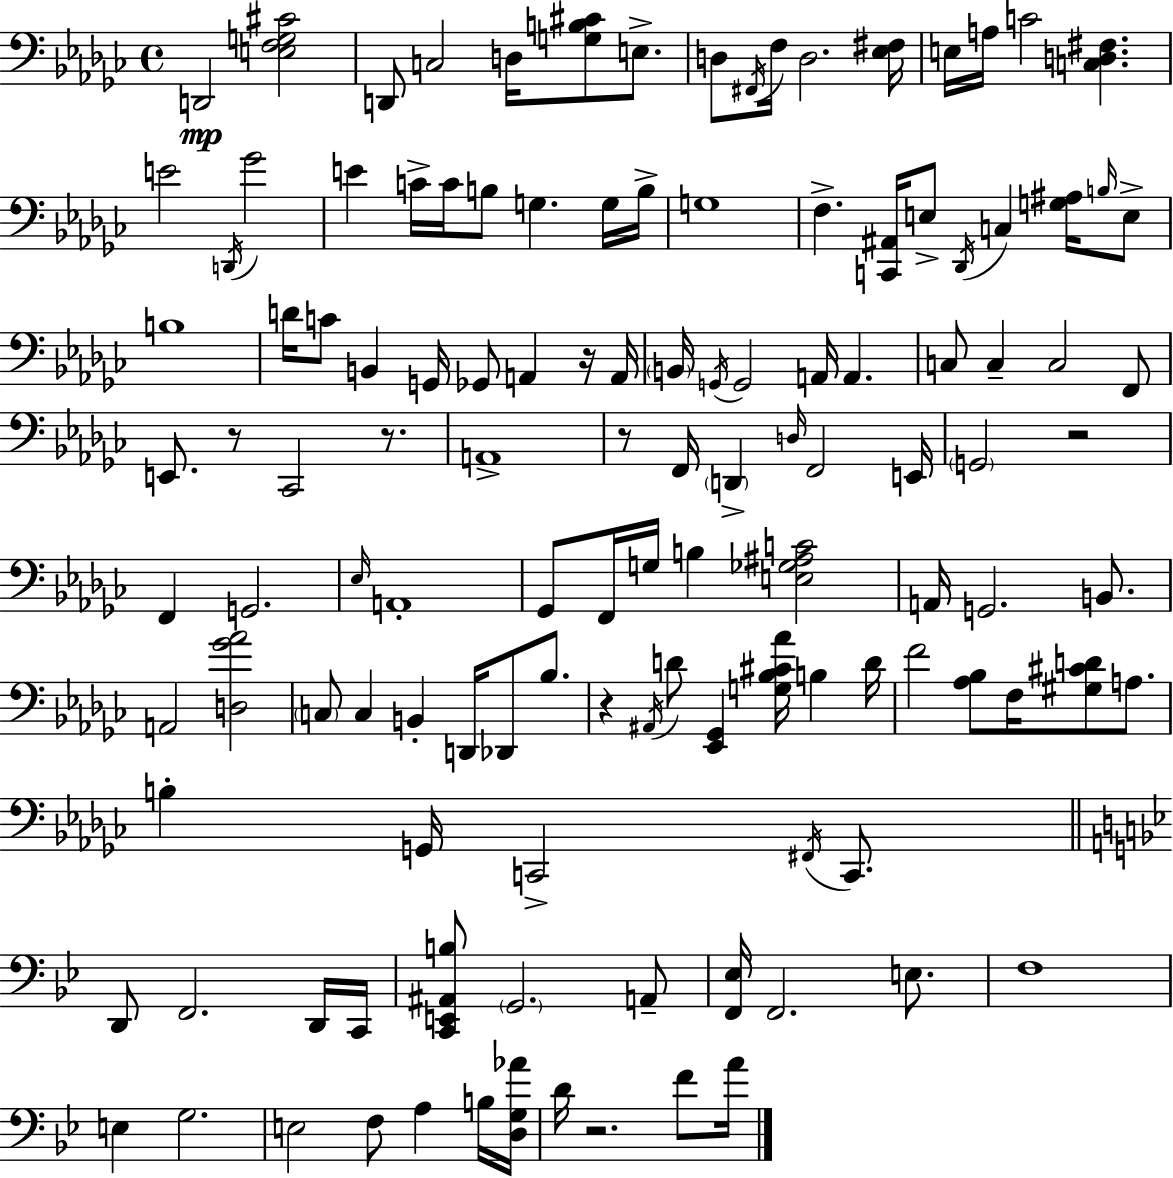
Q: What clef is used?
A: bass